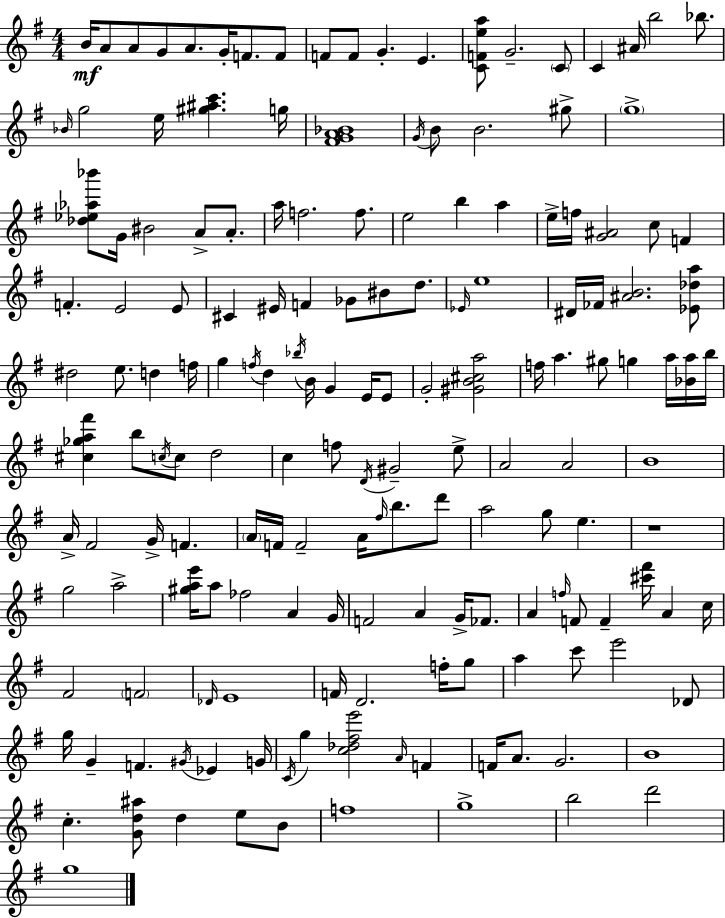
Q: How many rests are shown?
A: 1